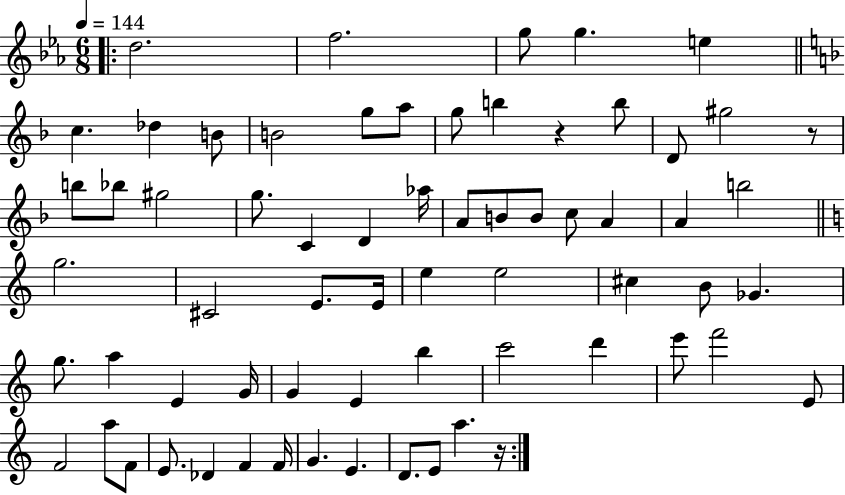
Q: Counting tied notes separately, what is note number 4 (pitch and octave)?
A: G5